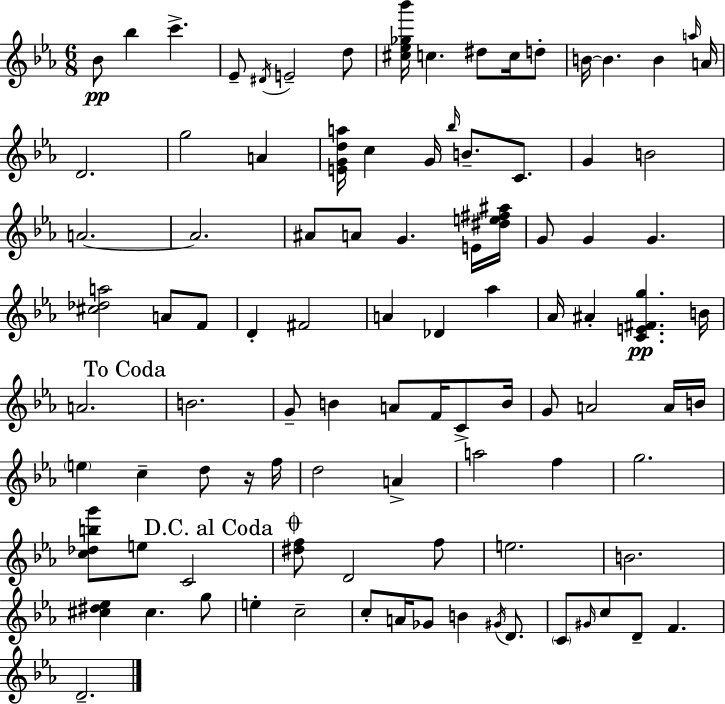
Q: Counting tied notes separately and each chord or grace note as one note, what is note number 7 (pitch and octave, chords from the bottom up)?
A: D5